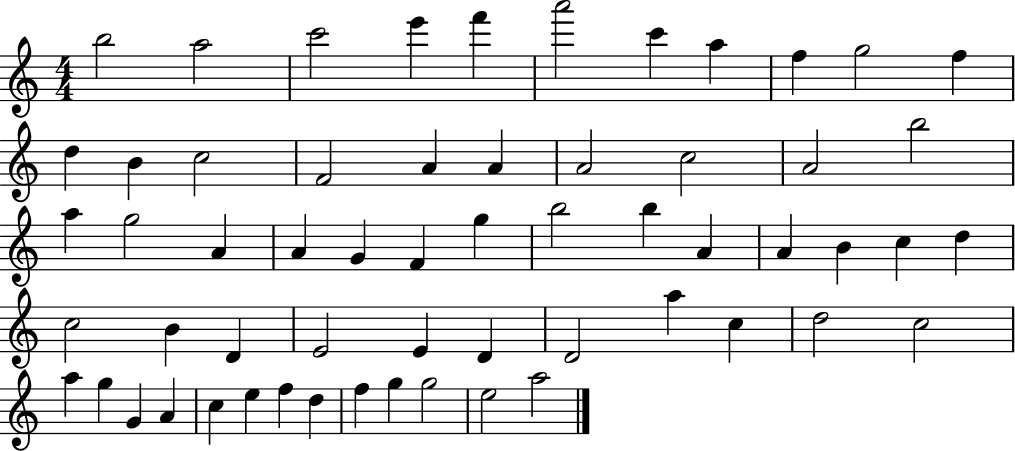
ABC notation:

X:1
T:
M:4/4
L:1/8
K:C
b4 a4 | c'4 e'2 f'2 | a'4 c'2 a2 | f2 g4 f2 |
d2 B2 c4 | F4 A2 A2 | A4 c4 | A4 b4 |
a2 g4 A2 | A2 G2 F2 g2 | b4 b2 A2 | A2 B2 c2 d2 |
c4 B2 D2 | E4 E2 D2 | D4 a2 c2 | d4 c4 |
a2 g2 G2 A2 | c2 e2 f2 d2 | f2 g2 g4 | e4 a4 |]